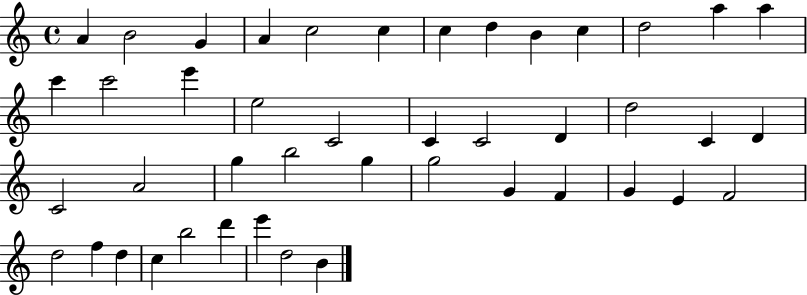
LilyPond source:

{
  \clef treble
  \time 4/4
  \defaultTimeSignature
  \key c \major
  a'4 b'2 g'4 | a'4 c''2 c''4 | c''4 d''4 b'4 c''4 | d''2 a''4 a''4 | \break c'''4 c'''2 e'''4 | e''2 c'2 | c'4 c'2 d'4 | d''2 c'4 d'4 | \break c'2 a'2 | g''4 b''2 g''4 | g''2 g'4 f'4 | g'4 e'4 f'2 | \break d''2 f''4 d''4 | c''4 b''2 d'''4 | e'''4 d''2 b'4 | \bar "|."
}